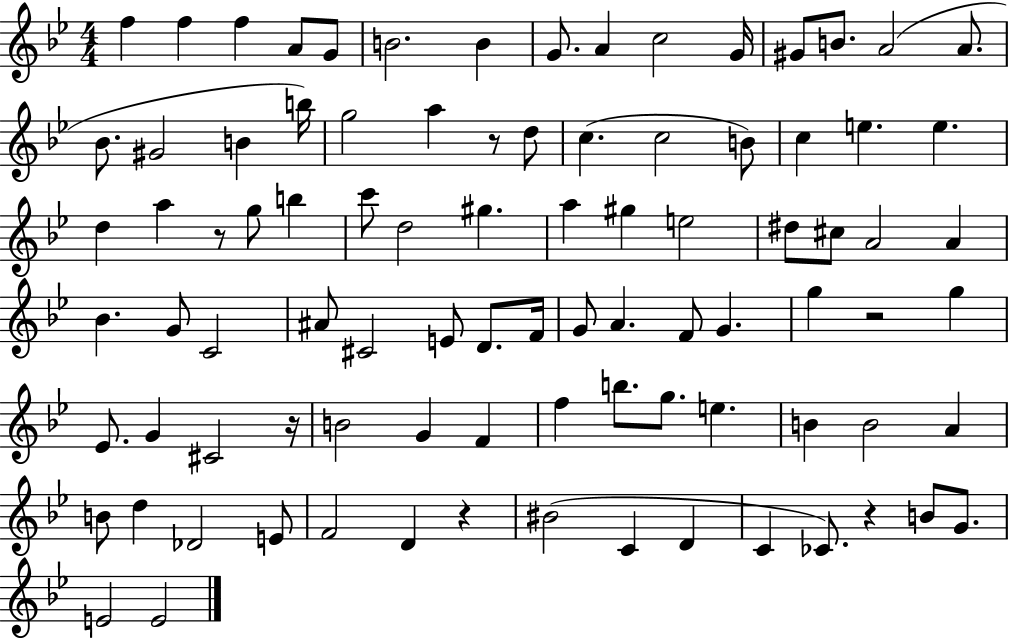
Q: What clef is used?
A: treble